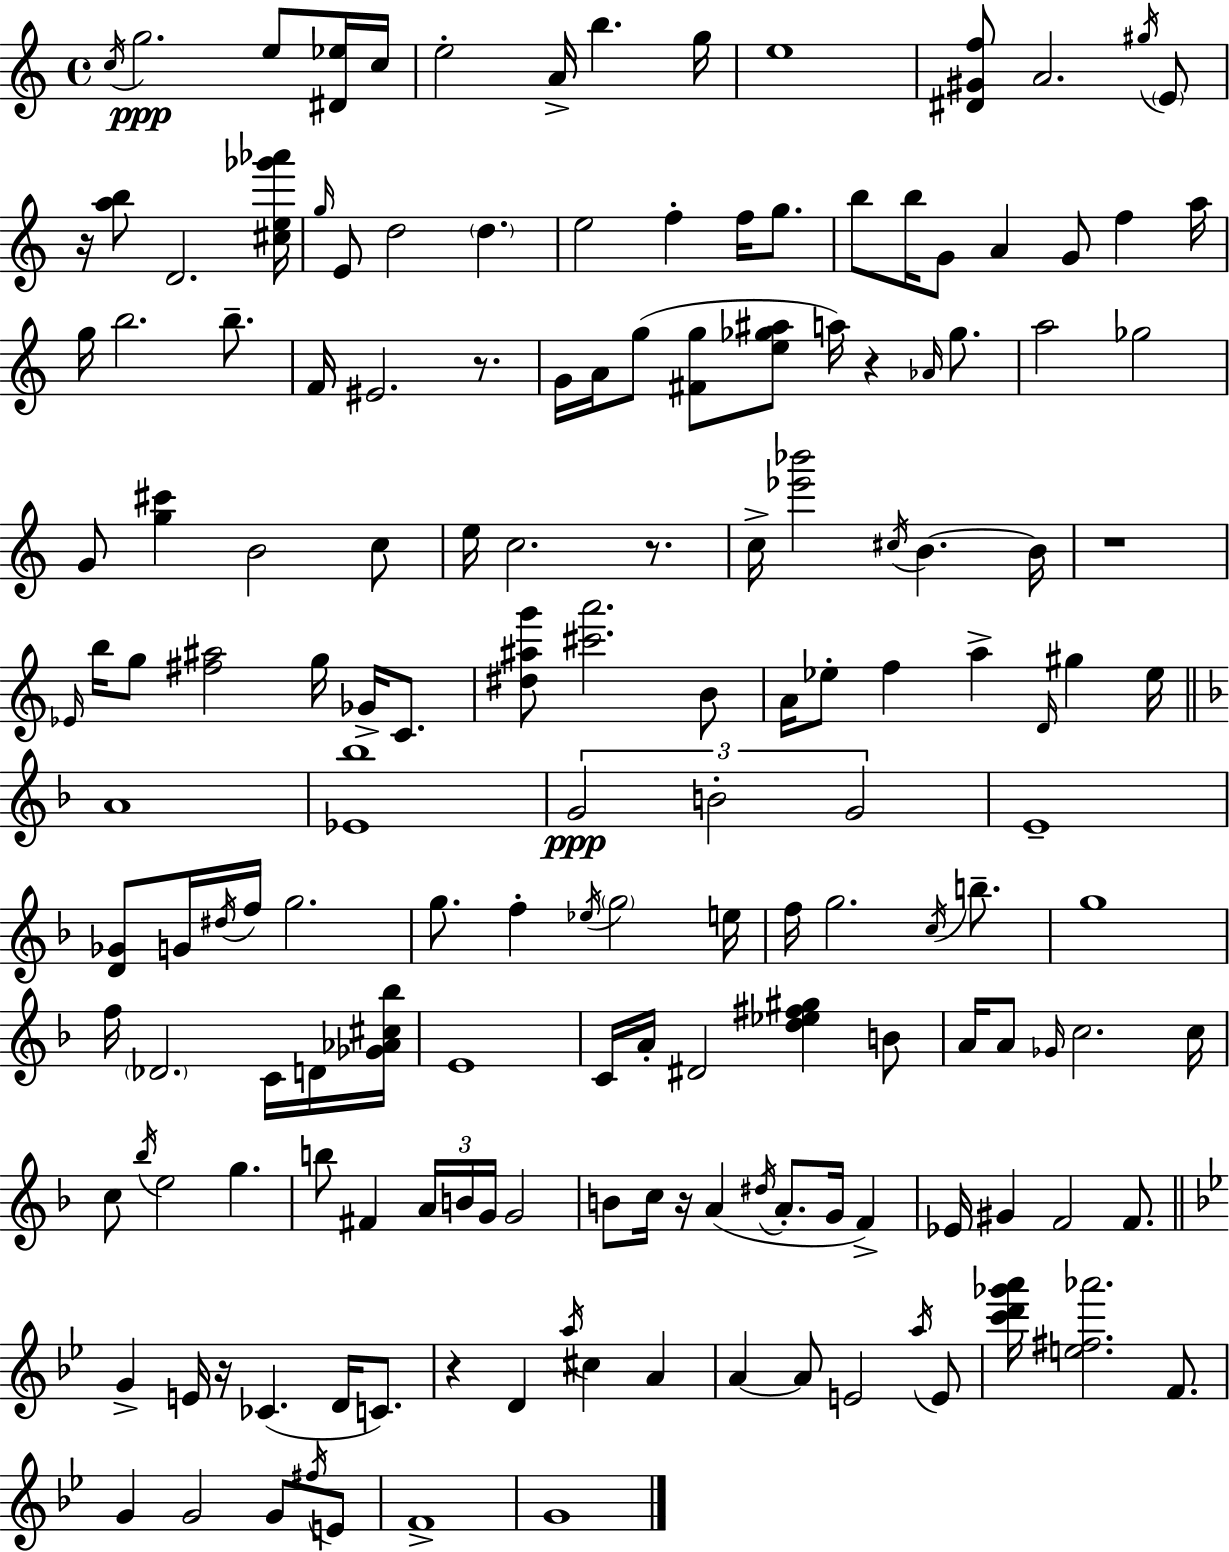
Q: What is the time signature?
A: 4/4